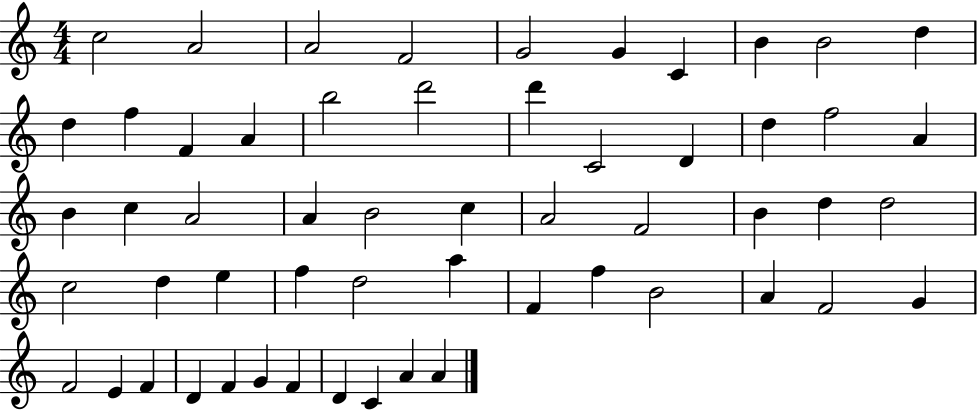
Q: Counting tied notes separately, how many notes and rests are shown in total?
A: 56